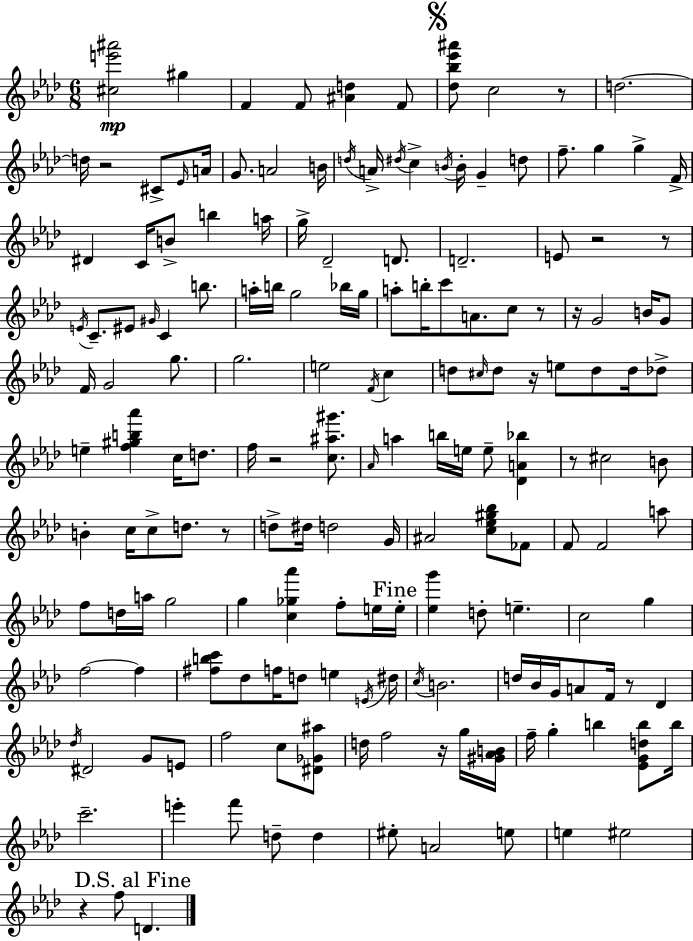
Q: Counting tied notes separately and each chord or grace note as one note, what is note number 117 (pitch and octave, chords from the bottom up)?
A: Db5